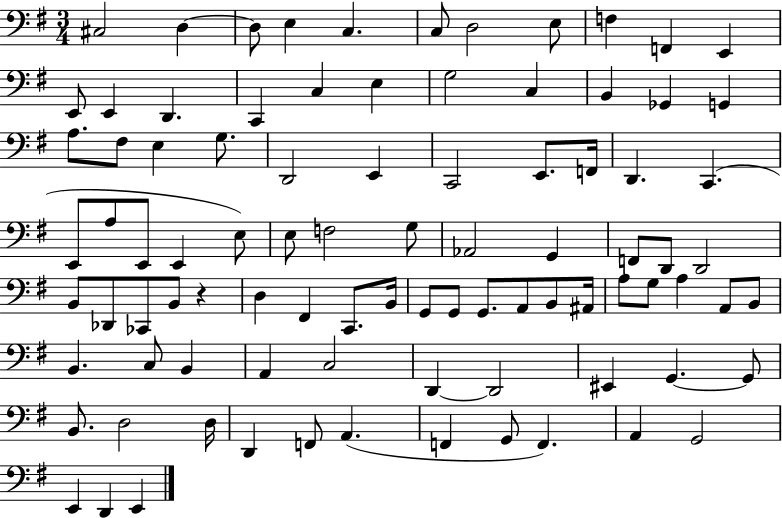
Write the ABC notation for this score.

X:1
T:
M:3/4
L:1/8
K:G clef=bass
^C,4 D,2- | D, E,2 C,3 | C, D,4 E, | =F,2 =F,,2 E,,2 |
E,, E,,2 D,,3 | C,,2 C,2 E,2 | G,4 C,2 | B,,2 _G,,2 =G,,2 |
A,3/2 F, E,2 G,3/2 | D,,4 E,,2 | C,,4 E,,3/2 =F,,/2 | D,,3 (C,,3 |
E,, A, E,, E,,2 E,) | E, =F,4 G, | _A,,4 G,,2 | =F,, D,, D,,4 |
B,, _D,, _C,, B,, z2 | D,2 F,,2 C,,3/2 B,,/2 | G,, G,, G,,3/2 A,, B,, ^A,,/2 | A, G, A,2 A,, B,, |
B,,3 C, B,,2 | A,,2 C,4 | D,,2- D,,4 | ^E,,2 G,,3- G,, |
B,,3/2 D,4 D,/2 | D,,2 =F,, (A,,3 | =F,,2 G,, =F,,3) | A,,2 G,,4 |
E,,2 D,,2 E,,2 |]